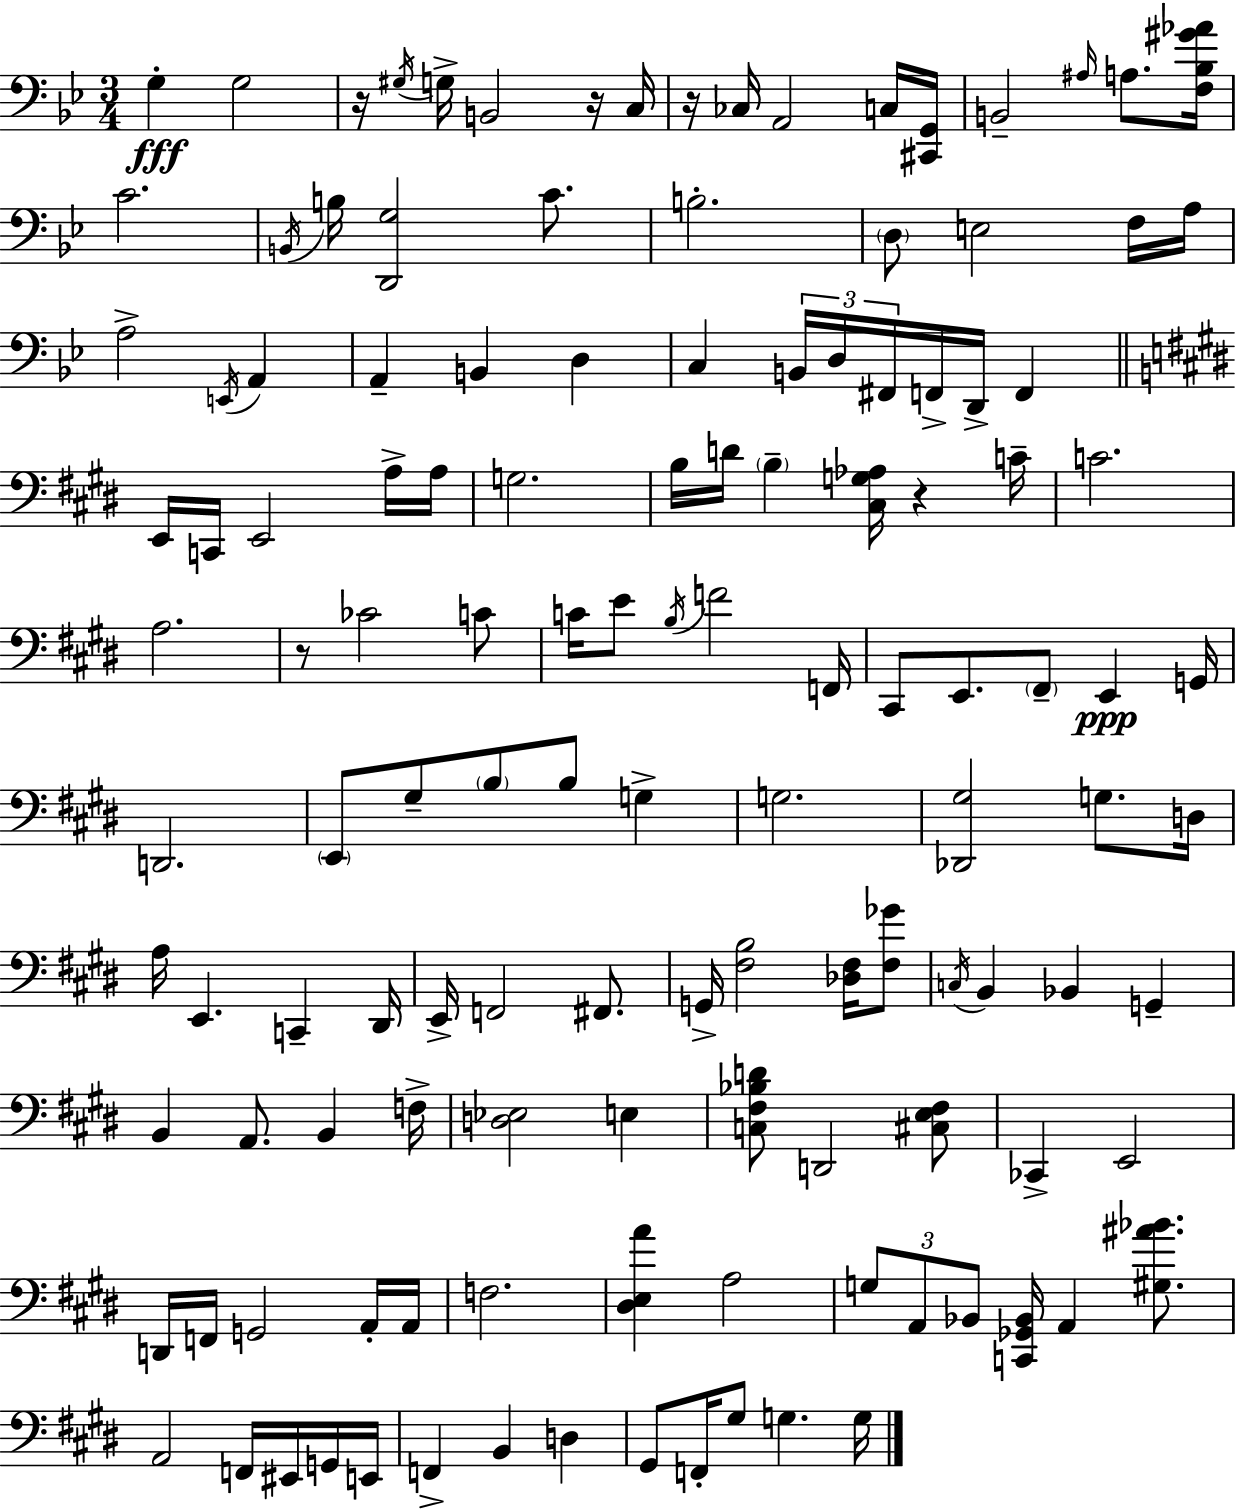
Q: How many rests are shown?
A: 5